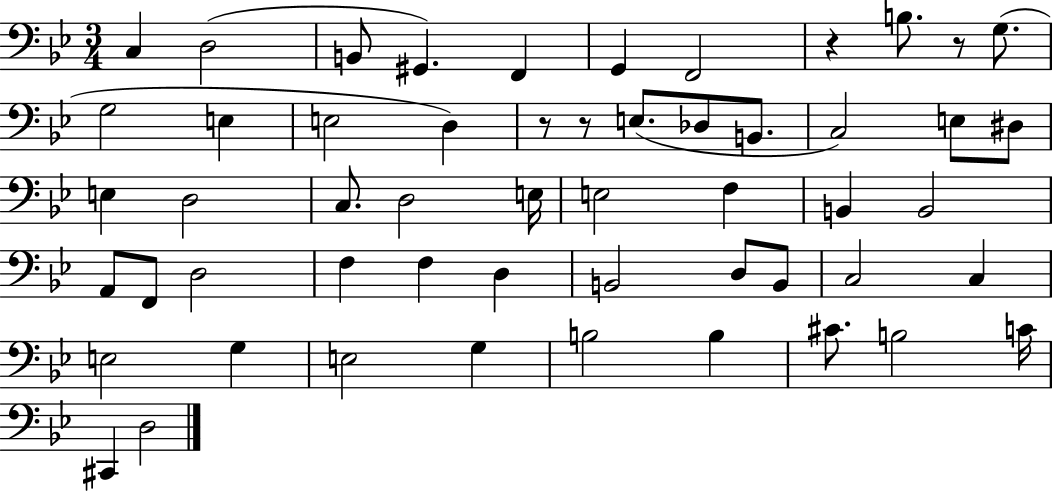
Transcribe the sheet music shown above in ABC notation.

X:1
T:
M:3/4
L:1/8
K:Bb clef=bass
C,2 (D,4 | =B,, ^G,,3) F,,2 | G,,2 F,,4 | z2 =B,3/2 z (G,3/2 |
G,4 =E,2 | =E,4 D,2) | z z (=E,3/2 _D, =B,,3/2 | C,4) =E, ^D, |
=E,2 D,4 | C,3/2 D,4 =E,/2 | =E,4 F,2 | =B,,2 =B,,4 |
A,, F,, D,4 | F,2 F,2 D,2 | =B,,4 D, =B,, | C,4 C,2 |
=E,4 G,2 | =E,4 G,2 | =B,4 =B,2 | ^C3/2 =B,4 =C/2 |
^C,,2 D,4 |]